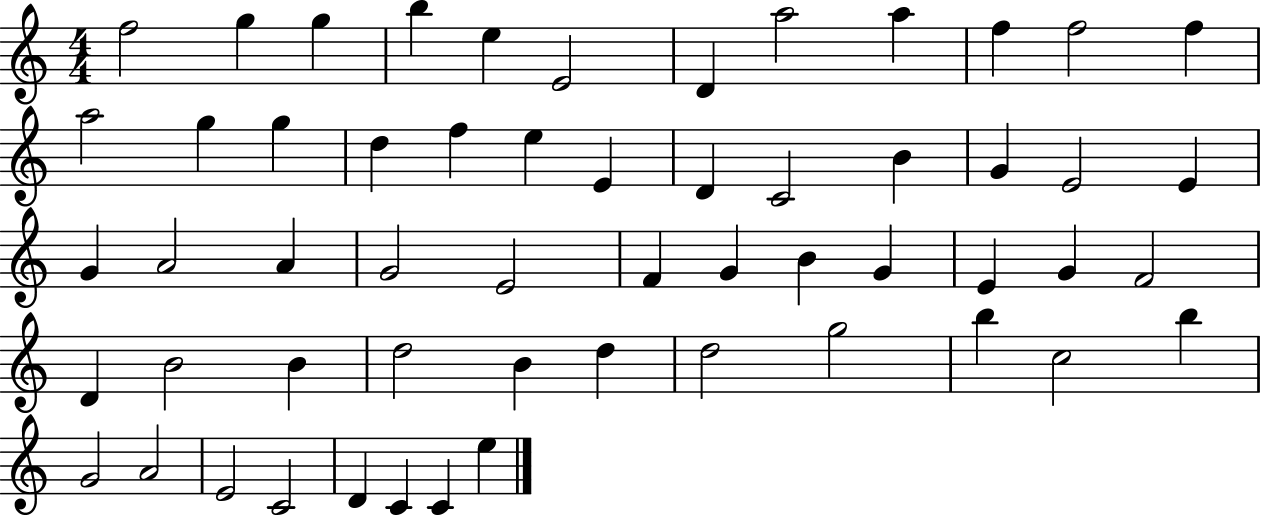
{
  \clef treble
  \numericTimeSignature
  \time 4/4
  \key c \major
  f''2 g''4 g''4 | b''4 e''4 e'2 | d'4 a''2 a''4 | f''4 f''2 f''4 | \break a''2 g''4 g''4 | d''4 f''4 e''4 e'4 | d'4 c'2 b'4 | g'4 e'2 e'4 | \break g'4 a'2 a'4 | g'2 e'2 | f'4 g'4 b'4 g'4 | e'4 g'4 f'2 | \break d'4 b'2 b'4 | d''2 b'4 d''4 | d''2 g''2 | b''4 c''2 b''4 | \break g'2 a'2 | e'2 c'2 | d'4 c'4 c'4 e''4 | \bar "|."
}